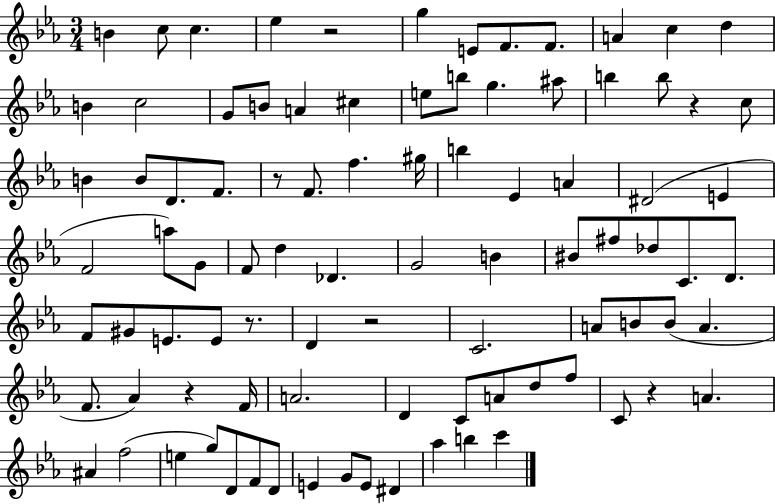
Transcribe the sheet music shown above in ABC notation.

X:1
T:
M:3/4
L:1/8
K:Eb
=B2 c c3 | e2 z4 | g2 =E F3/2 F3/2 | =A2 c2 d2 |
=B2 c4 | G =B =A2 ^c2 | =e =b g3 ^a | =b2 =b z2 c |
=B2 =B D3/2 F3/2 | z F3/2 f3 ^g/2 | =b2 E2 =A2 | (^D4 =E2 |
F4 =a) G | F d2 _D3 | G4 =B2 | ^B ^f _d C3/2 =D3/2 |
F ^G =E3/2 =E z3/2 | D2 z4 | C6 | =A =B (=B =A3 |
F3/2 A2) z2 F/2 | =A6 | D2 C =A d f | C z2 =A3 |
^A2 (f4 | =e2 g) D F D | =E2 G =E ^D2 | a2 =b2 c'2 |]